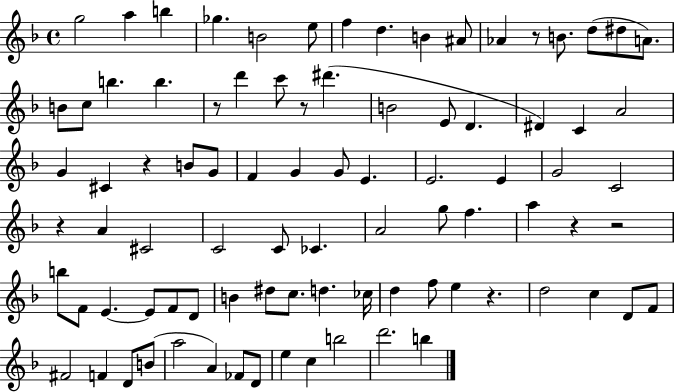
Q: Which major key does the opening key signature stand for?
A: F major